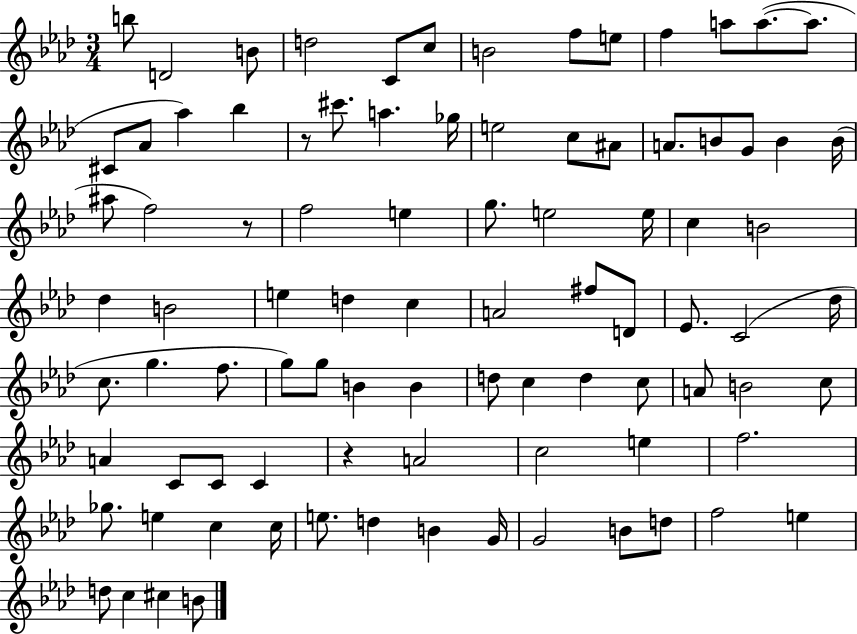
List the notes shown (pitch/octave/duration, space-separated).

B5/e D4/h B4/e D5/h C4/e C5/e B4/h F5/e E5/e F5/q A5/e A5/e. A5/e. C#4/e Ab4/e Ab5/q Bb5/q R/e C#6/e. A5/q. Gb5/s E5/h C5/e A#4/e A4/e. B4/e G4/e B4/q B4/s A#5/e F5/h R/e F5/h E5/q G5/e. E5/h E5/s C5/q B4/h Db5/q B4/h E5/q D5/q C5/q A4/h F#5/e D4/e Eb4/e. C4/h Db5/s C5/e. G5/q. F5/e. G5/e G5/e B4/q B4/q D5/e C5/q D5/q C5/e A4/e B4/h C5/e A4/q C4/e C4/e C4/q R/q A4/h C5/h E5/q F5/h. Gb5/e. E5/q C5/q C5/s E5/e. D5/q B4/q G4/s G4/h B4/e D5/e F5/h E5/q D5/e C5/q C#5/q B4/e